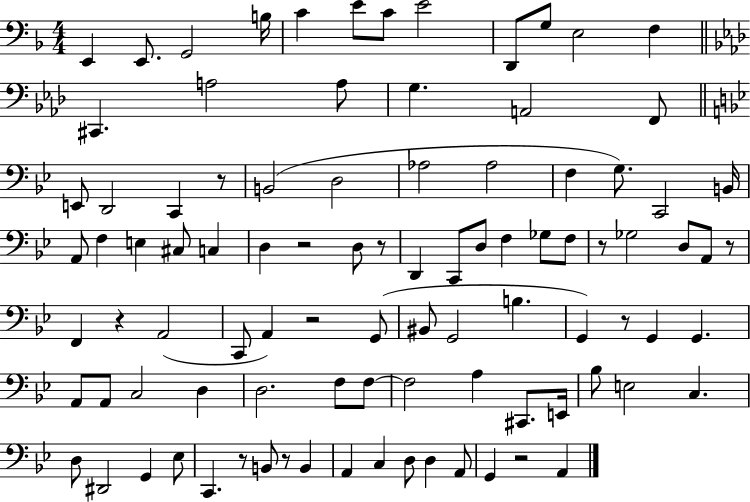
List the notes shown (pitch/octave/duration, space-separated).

E2/q E2/e. G2/h B3/s C4/q E4/e C4/e E4/h D2/e G3/e E3/h F3/q C#2/q. A3/h A3/e G3/q. A2/h F2/e E2/e D2/h C2/q R/e B2/h D3/h Ab3/h Ab3/h F3/q G3/e. C2/h B2/s A2/e F3/q E3/q C#3/e C3/q D3/q R/h D3/e R/e D2/q C2/e D3/e F3/q Gb3/e F3/e R/e Gb3/h D3/e A2/e R/e F2/q R/q A2/h C2/e A2/q R/h G2/e B#2/e G2/h B3/q. G2/q R/e G2/q G2/q. A2/e A2/e C3/h D3/q D3/h. F3/e F3/e F3/h A3/q C#2/e. E2/s Bb3/e E3/h C3/q. D3/e D#2/h G2/q Eb3/e C2/q. R/e B2/e R/e B2/q A2/q C3/q D3/e D3/q A2/e G2/q R/h A2/q